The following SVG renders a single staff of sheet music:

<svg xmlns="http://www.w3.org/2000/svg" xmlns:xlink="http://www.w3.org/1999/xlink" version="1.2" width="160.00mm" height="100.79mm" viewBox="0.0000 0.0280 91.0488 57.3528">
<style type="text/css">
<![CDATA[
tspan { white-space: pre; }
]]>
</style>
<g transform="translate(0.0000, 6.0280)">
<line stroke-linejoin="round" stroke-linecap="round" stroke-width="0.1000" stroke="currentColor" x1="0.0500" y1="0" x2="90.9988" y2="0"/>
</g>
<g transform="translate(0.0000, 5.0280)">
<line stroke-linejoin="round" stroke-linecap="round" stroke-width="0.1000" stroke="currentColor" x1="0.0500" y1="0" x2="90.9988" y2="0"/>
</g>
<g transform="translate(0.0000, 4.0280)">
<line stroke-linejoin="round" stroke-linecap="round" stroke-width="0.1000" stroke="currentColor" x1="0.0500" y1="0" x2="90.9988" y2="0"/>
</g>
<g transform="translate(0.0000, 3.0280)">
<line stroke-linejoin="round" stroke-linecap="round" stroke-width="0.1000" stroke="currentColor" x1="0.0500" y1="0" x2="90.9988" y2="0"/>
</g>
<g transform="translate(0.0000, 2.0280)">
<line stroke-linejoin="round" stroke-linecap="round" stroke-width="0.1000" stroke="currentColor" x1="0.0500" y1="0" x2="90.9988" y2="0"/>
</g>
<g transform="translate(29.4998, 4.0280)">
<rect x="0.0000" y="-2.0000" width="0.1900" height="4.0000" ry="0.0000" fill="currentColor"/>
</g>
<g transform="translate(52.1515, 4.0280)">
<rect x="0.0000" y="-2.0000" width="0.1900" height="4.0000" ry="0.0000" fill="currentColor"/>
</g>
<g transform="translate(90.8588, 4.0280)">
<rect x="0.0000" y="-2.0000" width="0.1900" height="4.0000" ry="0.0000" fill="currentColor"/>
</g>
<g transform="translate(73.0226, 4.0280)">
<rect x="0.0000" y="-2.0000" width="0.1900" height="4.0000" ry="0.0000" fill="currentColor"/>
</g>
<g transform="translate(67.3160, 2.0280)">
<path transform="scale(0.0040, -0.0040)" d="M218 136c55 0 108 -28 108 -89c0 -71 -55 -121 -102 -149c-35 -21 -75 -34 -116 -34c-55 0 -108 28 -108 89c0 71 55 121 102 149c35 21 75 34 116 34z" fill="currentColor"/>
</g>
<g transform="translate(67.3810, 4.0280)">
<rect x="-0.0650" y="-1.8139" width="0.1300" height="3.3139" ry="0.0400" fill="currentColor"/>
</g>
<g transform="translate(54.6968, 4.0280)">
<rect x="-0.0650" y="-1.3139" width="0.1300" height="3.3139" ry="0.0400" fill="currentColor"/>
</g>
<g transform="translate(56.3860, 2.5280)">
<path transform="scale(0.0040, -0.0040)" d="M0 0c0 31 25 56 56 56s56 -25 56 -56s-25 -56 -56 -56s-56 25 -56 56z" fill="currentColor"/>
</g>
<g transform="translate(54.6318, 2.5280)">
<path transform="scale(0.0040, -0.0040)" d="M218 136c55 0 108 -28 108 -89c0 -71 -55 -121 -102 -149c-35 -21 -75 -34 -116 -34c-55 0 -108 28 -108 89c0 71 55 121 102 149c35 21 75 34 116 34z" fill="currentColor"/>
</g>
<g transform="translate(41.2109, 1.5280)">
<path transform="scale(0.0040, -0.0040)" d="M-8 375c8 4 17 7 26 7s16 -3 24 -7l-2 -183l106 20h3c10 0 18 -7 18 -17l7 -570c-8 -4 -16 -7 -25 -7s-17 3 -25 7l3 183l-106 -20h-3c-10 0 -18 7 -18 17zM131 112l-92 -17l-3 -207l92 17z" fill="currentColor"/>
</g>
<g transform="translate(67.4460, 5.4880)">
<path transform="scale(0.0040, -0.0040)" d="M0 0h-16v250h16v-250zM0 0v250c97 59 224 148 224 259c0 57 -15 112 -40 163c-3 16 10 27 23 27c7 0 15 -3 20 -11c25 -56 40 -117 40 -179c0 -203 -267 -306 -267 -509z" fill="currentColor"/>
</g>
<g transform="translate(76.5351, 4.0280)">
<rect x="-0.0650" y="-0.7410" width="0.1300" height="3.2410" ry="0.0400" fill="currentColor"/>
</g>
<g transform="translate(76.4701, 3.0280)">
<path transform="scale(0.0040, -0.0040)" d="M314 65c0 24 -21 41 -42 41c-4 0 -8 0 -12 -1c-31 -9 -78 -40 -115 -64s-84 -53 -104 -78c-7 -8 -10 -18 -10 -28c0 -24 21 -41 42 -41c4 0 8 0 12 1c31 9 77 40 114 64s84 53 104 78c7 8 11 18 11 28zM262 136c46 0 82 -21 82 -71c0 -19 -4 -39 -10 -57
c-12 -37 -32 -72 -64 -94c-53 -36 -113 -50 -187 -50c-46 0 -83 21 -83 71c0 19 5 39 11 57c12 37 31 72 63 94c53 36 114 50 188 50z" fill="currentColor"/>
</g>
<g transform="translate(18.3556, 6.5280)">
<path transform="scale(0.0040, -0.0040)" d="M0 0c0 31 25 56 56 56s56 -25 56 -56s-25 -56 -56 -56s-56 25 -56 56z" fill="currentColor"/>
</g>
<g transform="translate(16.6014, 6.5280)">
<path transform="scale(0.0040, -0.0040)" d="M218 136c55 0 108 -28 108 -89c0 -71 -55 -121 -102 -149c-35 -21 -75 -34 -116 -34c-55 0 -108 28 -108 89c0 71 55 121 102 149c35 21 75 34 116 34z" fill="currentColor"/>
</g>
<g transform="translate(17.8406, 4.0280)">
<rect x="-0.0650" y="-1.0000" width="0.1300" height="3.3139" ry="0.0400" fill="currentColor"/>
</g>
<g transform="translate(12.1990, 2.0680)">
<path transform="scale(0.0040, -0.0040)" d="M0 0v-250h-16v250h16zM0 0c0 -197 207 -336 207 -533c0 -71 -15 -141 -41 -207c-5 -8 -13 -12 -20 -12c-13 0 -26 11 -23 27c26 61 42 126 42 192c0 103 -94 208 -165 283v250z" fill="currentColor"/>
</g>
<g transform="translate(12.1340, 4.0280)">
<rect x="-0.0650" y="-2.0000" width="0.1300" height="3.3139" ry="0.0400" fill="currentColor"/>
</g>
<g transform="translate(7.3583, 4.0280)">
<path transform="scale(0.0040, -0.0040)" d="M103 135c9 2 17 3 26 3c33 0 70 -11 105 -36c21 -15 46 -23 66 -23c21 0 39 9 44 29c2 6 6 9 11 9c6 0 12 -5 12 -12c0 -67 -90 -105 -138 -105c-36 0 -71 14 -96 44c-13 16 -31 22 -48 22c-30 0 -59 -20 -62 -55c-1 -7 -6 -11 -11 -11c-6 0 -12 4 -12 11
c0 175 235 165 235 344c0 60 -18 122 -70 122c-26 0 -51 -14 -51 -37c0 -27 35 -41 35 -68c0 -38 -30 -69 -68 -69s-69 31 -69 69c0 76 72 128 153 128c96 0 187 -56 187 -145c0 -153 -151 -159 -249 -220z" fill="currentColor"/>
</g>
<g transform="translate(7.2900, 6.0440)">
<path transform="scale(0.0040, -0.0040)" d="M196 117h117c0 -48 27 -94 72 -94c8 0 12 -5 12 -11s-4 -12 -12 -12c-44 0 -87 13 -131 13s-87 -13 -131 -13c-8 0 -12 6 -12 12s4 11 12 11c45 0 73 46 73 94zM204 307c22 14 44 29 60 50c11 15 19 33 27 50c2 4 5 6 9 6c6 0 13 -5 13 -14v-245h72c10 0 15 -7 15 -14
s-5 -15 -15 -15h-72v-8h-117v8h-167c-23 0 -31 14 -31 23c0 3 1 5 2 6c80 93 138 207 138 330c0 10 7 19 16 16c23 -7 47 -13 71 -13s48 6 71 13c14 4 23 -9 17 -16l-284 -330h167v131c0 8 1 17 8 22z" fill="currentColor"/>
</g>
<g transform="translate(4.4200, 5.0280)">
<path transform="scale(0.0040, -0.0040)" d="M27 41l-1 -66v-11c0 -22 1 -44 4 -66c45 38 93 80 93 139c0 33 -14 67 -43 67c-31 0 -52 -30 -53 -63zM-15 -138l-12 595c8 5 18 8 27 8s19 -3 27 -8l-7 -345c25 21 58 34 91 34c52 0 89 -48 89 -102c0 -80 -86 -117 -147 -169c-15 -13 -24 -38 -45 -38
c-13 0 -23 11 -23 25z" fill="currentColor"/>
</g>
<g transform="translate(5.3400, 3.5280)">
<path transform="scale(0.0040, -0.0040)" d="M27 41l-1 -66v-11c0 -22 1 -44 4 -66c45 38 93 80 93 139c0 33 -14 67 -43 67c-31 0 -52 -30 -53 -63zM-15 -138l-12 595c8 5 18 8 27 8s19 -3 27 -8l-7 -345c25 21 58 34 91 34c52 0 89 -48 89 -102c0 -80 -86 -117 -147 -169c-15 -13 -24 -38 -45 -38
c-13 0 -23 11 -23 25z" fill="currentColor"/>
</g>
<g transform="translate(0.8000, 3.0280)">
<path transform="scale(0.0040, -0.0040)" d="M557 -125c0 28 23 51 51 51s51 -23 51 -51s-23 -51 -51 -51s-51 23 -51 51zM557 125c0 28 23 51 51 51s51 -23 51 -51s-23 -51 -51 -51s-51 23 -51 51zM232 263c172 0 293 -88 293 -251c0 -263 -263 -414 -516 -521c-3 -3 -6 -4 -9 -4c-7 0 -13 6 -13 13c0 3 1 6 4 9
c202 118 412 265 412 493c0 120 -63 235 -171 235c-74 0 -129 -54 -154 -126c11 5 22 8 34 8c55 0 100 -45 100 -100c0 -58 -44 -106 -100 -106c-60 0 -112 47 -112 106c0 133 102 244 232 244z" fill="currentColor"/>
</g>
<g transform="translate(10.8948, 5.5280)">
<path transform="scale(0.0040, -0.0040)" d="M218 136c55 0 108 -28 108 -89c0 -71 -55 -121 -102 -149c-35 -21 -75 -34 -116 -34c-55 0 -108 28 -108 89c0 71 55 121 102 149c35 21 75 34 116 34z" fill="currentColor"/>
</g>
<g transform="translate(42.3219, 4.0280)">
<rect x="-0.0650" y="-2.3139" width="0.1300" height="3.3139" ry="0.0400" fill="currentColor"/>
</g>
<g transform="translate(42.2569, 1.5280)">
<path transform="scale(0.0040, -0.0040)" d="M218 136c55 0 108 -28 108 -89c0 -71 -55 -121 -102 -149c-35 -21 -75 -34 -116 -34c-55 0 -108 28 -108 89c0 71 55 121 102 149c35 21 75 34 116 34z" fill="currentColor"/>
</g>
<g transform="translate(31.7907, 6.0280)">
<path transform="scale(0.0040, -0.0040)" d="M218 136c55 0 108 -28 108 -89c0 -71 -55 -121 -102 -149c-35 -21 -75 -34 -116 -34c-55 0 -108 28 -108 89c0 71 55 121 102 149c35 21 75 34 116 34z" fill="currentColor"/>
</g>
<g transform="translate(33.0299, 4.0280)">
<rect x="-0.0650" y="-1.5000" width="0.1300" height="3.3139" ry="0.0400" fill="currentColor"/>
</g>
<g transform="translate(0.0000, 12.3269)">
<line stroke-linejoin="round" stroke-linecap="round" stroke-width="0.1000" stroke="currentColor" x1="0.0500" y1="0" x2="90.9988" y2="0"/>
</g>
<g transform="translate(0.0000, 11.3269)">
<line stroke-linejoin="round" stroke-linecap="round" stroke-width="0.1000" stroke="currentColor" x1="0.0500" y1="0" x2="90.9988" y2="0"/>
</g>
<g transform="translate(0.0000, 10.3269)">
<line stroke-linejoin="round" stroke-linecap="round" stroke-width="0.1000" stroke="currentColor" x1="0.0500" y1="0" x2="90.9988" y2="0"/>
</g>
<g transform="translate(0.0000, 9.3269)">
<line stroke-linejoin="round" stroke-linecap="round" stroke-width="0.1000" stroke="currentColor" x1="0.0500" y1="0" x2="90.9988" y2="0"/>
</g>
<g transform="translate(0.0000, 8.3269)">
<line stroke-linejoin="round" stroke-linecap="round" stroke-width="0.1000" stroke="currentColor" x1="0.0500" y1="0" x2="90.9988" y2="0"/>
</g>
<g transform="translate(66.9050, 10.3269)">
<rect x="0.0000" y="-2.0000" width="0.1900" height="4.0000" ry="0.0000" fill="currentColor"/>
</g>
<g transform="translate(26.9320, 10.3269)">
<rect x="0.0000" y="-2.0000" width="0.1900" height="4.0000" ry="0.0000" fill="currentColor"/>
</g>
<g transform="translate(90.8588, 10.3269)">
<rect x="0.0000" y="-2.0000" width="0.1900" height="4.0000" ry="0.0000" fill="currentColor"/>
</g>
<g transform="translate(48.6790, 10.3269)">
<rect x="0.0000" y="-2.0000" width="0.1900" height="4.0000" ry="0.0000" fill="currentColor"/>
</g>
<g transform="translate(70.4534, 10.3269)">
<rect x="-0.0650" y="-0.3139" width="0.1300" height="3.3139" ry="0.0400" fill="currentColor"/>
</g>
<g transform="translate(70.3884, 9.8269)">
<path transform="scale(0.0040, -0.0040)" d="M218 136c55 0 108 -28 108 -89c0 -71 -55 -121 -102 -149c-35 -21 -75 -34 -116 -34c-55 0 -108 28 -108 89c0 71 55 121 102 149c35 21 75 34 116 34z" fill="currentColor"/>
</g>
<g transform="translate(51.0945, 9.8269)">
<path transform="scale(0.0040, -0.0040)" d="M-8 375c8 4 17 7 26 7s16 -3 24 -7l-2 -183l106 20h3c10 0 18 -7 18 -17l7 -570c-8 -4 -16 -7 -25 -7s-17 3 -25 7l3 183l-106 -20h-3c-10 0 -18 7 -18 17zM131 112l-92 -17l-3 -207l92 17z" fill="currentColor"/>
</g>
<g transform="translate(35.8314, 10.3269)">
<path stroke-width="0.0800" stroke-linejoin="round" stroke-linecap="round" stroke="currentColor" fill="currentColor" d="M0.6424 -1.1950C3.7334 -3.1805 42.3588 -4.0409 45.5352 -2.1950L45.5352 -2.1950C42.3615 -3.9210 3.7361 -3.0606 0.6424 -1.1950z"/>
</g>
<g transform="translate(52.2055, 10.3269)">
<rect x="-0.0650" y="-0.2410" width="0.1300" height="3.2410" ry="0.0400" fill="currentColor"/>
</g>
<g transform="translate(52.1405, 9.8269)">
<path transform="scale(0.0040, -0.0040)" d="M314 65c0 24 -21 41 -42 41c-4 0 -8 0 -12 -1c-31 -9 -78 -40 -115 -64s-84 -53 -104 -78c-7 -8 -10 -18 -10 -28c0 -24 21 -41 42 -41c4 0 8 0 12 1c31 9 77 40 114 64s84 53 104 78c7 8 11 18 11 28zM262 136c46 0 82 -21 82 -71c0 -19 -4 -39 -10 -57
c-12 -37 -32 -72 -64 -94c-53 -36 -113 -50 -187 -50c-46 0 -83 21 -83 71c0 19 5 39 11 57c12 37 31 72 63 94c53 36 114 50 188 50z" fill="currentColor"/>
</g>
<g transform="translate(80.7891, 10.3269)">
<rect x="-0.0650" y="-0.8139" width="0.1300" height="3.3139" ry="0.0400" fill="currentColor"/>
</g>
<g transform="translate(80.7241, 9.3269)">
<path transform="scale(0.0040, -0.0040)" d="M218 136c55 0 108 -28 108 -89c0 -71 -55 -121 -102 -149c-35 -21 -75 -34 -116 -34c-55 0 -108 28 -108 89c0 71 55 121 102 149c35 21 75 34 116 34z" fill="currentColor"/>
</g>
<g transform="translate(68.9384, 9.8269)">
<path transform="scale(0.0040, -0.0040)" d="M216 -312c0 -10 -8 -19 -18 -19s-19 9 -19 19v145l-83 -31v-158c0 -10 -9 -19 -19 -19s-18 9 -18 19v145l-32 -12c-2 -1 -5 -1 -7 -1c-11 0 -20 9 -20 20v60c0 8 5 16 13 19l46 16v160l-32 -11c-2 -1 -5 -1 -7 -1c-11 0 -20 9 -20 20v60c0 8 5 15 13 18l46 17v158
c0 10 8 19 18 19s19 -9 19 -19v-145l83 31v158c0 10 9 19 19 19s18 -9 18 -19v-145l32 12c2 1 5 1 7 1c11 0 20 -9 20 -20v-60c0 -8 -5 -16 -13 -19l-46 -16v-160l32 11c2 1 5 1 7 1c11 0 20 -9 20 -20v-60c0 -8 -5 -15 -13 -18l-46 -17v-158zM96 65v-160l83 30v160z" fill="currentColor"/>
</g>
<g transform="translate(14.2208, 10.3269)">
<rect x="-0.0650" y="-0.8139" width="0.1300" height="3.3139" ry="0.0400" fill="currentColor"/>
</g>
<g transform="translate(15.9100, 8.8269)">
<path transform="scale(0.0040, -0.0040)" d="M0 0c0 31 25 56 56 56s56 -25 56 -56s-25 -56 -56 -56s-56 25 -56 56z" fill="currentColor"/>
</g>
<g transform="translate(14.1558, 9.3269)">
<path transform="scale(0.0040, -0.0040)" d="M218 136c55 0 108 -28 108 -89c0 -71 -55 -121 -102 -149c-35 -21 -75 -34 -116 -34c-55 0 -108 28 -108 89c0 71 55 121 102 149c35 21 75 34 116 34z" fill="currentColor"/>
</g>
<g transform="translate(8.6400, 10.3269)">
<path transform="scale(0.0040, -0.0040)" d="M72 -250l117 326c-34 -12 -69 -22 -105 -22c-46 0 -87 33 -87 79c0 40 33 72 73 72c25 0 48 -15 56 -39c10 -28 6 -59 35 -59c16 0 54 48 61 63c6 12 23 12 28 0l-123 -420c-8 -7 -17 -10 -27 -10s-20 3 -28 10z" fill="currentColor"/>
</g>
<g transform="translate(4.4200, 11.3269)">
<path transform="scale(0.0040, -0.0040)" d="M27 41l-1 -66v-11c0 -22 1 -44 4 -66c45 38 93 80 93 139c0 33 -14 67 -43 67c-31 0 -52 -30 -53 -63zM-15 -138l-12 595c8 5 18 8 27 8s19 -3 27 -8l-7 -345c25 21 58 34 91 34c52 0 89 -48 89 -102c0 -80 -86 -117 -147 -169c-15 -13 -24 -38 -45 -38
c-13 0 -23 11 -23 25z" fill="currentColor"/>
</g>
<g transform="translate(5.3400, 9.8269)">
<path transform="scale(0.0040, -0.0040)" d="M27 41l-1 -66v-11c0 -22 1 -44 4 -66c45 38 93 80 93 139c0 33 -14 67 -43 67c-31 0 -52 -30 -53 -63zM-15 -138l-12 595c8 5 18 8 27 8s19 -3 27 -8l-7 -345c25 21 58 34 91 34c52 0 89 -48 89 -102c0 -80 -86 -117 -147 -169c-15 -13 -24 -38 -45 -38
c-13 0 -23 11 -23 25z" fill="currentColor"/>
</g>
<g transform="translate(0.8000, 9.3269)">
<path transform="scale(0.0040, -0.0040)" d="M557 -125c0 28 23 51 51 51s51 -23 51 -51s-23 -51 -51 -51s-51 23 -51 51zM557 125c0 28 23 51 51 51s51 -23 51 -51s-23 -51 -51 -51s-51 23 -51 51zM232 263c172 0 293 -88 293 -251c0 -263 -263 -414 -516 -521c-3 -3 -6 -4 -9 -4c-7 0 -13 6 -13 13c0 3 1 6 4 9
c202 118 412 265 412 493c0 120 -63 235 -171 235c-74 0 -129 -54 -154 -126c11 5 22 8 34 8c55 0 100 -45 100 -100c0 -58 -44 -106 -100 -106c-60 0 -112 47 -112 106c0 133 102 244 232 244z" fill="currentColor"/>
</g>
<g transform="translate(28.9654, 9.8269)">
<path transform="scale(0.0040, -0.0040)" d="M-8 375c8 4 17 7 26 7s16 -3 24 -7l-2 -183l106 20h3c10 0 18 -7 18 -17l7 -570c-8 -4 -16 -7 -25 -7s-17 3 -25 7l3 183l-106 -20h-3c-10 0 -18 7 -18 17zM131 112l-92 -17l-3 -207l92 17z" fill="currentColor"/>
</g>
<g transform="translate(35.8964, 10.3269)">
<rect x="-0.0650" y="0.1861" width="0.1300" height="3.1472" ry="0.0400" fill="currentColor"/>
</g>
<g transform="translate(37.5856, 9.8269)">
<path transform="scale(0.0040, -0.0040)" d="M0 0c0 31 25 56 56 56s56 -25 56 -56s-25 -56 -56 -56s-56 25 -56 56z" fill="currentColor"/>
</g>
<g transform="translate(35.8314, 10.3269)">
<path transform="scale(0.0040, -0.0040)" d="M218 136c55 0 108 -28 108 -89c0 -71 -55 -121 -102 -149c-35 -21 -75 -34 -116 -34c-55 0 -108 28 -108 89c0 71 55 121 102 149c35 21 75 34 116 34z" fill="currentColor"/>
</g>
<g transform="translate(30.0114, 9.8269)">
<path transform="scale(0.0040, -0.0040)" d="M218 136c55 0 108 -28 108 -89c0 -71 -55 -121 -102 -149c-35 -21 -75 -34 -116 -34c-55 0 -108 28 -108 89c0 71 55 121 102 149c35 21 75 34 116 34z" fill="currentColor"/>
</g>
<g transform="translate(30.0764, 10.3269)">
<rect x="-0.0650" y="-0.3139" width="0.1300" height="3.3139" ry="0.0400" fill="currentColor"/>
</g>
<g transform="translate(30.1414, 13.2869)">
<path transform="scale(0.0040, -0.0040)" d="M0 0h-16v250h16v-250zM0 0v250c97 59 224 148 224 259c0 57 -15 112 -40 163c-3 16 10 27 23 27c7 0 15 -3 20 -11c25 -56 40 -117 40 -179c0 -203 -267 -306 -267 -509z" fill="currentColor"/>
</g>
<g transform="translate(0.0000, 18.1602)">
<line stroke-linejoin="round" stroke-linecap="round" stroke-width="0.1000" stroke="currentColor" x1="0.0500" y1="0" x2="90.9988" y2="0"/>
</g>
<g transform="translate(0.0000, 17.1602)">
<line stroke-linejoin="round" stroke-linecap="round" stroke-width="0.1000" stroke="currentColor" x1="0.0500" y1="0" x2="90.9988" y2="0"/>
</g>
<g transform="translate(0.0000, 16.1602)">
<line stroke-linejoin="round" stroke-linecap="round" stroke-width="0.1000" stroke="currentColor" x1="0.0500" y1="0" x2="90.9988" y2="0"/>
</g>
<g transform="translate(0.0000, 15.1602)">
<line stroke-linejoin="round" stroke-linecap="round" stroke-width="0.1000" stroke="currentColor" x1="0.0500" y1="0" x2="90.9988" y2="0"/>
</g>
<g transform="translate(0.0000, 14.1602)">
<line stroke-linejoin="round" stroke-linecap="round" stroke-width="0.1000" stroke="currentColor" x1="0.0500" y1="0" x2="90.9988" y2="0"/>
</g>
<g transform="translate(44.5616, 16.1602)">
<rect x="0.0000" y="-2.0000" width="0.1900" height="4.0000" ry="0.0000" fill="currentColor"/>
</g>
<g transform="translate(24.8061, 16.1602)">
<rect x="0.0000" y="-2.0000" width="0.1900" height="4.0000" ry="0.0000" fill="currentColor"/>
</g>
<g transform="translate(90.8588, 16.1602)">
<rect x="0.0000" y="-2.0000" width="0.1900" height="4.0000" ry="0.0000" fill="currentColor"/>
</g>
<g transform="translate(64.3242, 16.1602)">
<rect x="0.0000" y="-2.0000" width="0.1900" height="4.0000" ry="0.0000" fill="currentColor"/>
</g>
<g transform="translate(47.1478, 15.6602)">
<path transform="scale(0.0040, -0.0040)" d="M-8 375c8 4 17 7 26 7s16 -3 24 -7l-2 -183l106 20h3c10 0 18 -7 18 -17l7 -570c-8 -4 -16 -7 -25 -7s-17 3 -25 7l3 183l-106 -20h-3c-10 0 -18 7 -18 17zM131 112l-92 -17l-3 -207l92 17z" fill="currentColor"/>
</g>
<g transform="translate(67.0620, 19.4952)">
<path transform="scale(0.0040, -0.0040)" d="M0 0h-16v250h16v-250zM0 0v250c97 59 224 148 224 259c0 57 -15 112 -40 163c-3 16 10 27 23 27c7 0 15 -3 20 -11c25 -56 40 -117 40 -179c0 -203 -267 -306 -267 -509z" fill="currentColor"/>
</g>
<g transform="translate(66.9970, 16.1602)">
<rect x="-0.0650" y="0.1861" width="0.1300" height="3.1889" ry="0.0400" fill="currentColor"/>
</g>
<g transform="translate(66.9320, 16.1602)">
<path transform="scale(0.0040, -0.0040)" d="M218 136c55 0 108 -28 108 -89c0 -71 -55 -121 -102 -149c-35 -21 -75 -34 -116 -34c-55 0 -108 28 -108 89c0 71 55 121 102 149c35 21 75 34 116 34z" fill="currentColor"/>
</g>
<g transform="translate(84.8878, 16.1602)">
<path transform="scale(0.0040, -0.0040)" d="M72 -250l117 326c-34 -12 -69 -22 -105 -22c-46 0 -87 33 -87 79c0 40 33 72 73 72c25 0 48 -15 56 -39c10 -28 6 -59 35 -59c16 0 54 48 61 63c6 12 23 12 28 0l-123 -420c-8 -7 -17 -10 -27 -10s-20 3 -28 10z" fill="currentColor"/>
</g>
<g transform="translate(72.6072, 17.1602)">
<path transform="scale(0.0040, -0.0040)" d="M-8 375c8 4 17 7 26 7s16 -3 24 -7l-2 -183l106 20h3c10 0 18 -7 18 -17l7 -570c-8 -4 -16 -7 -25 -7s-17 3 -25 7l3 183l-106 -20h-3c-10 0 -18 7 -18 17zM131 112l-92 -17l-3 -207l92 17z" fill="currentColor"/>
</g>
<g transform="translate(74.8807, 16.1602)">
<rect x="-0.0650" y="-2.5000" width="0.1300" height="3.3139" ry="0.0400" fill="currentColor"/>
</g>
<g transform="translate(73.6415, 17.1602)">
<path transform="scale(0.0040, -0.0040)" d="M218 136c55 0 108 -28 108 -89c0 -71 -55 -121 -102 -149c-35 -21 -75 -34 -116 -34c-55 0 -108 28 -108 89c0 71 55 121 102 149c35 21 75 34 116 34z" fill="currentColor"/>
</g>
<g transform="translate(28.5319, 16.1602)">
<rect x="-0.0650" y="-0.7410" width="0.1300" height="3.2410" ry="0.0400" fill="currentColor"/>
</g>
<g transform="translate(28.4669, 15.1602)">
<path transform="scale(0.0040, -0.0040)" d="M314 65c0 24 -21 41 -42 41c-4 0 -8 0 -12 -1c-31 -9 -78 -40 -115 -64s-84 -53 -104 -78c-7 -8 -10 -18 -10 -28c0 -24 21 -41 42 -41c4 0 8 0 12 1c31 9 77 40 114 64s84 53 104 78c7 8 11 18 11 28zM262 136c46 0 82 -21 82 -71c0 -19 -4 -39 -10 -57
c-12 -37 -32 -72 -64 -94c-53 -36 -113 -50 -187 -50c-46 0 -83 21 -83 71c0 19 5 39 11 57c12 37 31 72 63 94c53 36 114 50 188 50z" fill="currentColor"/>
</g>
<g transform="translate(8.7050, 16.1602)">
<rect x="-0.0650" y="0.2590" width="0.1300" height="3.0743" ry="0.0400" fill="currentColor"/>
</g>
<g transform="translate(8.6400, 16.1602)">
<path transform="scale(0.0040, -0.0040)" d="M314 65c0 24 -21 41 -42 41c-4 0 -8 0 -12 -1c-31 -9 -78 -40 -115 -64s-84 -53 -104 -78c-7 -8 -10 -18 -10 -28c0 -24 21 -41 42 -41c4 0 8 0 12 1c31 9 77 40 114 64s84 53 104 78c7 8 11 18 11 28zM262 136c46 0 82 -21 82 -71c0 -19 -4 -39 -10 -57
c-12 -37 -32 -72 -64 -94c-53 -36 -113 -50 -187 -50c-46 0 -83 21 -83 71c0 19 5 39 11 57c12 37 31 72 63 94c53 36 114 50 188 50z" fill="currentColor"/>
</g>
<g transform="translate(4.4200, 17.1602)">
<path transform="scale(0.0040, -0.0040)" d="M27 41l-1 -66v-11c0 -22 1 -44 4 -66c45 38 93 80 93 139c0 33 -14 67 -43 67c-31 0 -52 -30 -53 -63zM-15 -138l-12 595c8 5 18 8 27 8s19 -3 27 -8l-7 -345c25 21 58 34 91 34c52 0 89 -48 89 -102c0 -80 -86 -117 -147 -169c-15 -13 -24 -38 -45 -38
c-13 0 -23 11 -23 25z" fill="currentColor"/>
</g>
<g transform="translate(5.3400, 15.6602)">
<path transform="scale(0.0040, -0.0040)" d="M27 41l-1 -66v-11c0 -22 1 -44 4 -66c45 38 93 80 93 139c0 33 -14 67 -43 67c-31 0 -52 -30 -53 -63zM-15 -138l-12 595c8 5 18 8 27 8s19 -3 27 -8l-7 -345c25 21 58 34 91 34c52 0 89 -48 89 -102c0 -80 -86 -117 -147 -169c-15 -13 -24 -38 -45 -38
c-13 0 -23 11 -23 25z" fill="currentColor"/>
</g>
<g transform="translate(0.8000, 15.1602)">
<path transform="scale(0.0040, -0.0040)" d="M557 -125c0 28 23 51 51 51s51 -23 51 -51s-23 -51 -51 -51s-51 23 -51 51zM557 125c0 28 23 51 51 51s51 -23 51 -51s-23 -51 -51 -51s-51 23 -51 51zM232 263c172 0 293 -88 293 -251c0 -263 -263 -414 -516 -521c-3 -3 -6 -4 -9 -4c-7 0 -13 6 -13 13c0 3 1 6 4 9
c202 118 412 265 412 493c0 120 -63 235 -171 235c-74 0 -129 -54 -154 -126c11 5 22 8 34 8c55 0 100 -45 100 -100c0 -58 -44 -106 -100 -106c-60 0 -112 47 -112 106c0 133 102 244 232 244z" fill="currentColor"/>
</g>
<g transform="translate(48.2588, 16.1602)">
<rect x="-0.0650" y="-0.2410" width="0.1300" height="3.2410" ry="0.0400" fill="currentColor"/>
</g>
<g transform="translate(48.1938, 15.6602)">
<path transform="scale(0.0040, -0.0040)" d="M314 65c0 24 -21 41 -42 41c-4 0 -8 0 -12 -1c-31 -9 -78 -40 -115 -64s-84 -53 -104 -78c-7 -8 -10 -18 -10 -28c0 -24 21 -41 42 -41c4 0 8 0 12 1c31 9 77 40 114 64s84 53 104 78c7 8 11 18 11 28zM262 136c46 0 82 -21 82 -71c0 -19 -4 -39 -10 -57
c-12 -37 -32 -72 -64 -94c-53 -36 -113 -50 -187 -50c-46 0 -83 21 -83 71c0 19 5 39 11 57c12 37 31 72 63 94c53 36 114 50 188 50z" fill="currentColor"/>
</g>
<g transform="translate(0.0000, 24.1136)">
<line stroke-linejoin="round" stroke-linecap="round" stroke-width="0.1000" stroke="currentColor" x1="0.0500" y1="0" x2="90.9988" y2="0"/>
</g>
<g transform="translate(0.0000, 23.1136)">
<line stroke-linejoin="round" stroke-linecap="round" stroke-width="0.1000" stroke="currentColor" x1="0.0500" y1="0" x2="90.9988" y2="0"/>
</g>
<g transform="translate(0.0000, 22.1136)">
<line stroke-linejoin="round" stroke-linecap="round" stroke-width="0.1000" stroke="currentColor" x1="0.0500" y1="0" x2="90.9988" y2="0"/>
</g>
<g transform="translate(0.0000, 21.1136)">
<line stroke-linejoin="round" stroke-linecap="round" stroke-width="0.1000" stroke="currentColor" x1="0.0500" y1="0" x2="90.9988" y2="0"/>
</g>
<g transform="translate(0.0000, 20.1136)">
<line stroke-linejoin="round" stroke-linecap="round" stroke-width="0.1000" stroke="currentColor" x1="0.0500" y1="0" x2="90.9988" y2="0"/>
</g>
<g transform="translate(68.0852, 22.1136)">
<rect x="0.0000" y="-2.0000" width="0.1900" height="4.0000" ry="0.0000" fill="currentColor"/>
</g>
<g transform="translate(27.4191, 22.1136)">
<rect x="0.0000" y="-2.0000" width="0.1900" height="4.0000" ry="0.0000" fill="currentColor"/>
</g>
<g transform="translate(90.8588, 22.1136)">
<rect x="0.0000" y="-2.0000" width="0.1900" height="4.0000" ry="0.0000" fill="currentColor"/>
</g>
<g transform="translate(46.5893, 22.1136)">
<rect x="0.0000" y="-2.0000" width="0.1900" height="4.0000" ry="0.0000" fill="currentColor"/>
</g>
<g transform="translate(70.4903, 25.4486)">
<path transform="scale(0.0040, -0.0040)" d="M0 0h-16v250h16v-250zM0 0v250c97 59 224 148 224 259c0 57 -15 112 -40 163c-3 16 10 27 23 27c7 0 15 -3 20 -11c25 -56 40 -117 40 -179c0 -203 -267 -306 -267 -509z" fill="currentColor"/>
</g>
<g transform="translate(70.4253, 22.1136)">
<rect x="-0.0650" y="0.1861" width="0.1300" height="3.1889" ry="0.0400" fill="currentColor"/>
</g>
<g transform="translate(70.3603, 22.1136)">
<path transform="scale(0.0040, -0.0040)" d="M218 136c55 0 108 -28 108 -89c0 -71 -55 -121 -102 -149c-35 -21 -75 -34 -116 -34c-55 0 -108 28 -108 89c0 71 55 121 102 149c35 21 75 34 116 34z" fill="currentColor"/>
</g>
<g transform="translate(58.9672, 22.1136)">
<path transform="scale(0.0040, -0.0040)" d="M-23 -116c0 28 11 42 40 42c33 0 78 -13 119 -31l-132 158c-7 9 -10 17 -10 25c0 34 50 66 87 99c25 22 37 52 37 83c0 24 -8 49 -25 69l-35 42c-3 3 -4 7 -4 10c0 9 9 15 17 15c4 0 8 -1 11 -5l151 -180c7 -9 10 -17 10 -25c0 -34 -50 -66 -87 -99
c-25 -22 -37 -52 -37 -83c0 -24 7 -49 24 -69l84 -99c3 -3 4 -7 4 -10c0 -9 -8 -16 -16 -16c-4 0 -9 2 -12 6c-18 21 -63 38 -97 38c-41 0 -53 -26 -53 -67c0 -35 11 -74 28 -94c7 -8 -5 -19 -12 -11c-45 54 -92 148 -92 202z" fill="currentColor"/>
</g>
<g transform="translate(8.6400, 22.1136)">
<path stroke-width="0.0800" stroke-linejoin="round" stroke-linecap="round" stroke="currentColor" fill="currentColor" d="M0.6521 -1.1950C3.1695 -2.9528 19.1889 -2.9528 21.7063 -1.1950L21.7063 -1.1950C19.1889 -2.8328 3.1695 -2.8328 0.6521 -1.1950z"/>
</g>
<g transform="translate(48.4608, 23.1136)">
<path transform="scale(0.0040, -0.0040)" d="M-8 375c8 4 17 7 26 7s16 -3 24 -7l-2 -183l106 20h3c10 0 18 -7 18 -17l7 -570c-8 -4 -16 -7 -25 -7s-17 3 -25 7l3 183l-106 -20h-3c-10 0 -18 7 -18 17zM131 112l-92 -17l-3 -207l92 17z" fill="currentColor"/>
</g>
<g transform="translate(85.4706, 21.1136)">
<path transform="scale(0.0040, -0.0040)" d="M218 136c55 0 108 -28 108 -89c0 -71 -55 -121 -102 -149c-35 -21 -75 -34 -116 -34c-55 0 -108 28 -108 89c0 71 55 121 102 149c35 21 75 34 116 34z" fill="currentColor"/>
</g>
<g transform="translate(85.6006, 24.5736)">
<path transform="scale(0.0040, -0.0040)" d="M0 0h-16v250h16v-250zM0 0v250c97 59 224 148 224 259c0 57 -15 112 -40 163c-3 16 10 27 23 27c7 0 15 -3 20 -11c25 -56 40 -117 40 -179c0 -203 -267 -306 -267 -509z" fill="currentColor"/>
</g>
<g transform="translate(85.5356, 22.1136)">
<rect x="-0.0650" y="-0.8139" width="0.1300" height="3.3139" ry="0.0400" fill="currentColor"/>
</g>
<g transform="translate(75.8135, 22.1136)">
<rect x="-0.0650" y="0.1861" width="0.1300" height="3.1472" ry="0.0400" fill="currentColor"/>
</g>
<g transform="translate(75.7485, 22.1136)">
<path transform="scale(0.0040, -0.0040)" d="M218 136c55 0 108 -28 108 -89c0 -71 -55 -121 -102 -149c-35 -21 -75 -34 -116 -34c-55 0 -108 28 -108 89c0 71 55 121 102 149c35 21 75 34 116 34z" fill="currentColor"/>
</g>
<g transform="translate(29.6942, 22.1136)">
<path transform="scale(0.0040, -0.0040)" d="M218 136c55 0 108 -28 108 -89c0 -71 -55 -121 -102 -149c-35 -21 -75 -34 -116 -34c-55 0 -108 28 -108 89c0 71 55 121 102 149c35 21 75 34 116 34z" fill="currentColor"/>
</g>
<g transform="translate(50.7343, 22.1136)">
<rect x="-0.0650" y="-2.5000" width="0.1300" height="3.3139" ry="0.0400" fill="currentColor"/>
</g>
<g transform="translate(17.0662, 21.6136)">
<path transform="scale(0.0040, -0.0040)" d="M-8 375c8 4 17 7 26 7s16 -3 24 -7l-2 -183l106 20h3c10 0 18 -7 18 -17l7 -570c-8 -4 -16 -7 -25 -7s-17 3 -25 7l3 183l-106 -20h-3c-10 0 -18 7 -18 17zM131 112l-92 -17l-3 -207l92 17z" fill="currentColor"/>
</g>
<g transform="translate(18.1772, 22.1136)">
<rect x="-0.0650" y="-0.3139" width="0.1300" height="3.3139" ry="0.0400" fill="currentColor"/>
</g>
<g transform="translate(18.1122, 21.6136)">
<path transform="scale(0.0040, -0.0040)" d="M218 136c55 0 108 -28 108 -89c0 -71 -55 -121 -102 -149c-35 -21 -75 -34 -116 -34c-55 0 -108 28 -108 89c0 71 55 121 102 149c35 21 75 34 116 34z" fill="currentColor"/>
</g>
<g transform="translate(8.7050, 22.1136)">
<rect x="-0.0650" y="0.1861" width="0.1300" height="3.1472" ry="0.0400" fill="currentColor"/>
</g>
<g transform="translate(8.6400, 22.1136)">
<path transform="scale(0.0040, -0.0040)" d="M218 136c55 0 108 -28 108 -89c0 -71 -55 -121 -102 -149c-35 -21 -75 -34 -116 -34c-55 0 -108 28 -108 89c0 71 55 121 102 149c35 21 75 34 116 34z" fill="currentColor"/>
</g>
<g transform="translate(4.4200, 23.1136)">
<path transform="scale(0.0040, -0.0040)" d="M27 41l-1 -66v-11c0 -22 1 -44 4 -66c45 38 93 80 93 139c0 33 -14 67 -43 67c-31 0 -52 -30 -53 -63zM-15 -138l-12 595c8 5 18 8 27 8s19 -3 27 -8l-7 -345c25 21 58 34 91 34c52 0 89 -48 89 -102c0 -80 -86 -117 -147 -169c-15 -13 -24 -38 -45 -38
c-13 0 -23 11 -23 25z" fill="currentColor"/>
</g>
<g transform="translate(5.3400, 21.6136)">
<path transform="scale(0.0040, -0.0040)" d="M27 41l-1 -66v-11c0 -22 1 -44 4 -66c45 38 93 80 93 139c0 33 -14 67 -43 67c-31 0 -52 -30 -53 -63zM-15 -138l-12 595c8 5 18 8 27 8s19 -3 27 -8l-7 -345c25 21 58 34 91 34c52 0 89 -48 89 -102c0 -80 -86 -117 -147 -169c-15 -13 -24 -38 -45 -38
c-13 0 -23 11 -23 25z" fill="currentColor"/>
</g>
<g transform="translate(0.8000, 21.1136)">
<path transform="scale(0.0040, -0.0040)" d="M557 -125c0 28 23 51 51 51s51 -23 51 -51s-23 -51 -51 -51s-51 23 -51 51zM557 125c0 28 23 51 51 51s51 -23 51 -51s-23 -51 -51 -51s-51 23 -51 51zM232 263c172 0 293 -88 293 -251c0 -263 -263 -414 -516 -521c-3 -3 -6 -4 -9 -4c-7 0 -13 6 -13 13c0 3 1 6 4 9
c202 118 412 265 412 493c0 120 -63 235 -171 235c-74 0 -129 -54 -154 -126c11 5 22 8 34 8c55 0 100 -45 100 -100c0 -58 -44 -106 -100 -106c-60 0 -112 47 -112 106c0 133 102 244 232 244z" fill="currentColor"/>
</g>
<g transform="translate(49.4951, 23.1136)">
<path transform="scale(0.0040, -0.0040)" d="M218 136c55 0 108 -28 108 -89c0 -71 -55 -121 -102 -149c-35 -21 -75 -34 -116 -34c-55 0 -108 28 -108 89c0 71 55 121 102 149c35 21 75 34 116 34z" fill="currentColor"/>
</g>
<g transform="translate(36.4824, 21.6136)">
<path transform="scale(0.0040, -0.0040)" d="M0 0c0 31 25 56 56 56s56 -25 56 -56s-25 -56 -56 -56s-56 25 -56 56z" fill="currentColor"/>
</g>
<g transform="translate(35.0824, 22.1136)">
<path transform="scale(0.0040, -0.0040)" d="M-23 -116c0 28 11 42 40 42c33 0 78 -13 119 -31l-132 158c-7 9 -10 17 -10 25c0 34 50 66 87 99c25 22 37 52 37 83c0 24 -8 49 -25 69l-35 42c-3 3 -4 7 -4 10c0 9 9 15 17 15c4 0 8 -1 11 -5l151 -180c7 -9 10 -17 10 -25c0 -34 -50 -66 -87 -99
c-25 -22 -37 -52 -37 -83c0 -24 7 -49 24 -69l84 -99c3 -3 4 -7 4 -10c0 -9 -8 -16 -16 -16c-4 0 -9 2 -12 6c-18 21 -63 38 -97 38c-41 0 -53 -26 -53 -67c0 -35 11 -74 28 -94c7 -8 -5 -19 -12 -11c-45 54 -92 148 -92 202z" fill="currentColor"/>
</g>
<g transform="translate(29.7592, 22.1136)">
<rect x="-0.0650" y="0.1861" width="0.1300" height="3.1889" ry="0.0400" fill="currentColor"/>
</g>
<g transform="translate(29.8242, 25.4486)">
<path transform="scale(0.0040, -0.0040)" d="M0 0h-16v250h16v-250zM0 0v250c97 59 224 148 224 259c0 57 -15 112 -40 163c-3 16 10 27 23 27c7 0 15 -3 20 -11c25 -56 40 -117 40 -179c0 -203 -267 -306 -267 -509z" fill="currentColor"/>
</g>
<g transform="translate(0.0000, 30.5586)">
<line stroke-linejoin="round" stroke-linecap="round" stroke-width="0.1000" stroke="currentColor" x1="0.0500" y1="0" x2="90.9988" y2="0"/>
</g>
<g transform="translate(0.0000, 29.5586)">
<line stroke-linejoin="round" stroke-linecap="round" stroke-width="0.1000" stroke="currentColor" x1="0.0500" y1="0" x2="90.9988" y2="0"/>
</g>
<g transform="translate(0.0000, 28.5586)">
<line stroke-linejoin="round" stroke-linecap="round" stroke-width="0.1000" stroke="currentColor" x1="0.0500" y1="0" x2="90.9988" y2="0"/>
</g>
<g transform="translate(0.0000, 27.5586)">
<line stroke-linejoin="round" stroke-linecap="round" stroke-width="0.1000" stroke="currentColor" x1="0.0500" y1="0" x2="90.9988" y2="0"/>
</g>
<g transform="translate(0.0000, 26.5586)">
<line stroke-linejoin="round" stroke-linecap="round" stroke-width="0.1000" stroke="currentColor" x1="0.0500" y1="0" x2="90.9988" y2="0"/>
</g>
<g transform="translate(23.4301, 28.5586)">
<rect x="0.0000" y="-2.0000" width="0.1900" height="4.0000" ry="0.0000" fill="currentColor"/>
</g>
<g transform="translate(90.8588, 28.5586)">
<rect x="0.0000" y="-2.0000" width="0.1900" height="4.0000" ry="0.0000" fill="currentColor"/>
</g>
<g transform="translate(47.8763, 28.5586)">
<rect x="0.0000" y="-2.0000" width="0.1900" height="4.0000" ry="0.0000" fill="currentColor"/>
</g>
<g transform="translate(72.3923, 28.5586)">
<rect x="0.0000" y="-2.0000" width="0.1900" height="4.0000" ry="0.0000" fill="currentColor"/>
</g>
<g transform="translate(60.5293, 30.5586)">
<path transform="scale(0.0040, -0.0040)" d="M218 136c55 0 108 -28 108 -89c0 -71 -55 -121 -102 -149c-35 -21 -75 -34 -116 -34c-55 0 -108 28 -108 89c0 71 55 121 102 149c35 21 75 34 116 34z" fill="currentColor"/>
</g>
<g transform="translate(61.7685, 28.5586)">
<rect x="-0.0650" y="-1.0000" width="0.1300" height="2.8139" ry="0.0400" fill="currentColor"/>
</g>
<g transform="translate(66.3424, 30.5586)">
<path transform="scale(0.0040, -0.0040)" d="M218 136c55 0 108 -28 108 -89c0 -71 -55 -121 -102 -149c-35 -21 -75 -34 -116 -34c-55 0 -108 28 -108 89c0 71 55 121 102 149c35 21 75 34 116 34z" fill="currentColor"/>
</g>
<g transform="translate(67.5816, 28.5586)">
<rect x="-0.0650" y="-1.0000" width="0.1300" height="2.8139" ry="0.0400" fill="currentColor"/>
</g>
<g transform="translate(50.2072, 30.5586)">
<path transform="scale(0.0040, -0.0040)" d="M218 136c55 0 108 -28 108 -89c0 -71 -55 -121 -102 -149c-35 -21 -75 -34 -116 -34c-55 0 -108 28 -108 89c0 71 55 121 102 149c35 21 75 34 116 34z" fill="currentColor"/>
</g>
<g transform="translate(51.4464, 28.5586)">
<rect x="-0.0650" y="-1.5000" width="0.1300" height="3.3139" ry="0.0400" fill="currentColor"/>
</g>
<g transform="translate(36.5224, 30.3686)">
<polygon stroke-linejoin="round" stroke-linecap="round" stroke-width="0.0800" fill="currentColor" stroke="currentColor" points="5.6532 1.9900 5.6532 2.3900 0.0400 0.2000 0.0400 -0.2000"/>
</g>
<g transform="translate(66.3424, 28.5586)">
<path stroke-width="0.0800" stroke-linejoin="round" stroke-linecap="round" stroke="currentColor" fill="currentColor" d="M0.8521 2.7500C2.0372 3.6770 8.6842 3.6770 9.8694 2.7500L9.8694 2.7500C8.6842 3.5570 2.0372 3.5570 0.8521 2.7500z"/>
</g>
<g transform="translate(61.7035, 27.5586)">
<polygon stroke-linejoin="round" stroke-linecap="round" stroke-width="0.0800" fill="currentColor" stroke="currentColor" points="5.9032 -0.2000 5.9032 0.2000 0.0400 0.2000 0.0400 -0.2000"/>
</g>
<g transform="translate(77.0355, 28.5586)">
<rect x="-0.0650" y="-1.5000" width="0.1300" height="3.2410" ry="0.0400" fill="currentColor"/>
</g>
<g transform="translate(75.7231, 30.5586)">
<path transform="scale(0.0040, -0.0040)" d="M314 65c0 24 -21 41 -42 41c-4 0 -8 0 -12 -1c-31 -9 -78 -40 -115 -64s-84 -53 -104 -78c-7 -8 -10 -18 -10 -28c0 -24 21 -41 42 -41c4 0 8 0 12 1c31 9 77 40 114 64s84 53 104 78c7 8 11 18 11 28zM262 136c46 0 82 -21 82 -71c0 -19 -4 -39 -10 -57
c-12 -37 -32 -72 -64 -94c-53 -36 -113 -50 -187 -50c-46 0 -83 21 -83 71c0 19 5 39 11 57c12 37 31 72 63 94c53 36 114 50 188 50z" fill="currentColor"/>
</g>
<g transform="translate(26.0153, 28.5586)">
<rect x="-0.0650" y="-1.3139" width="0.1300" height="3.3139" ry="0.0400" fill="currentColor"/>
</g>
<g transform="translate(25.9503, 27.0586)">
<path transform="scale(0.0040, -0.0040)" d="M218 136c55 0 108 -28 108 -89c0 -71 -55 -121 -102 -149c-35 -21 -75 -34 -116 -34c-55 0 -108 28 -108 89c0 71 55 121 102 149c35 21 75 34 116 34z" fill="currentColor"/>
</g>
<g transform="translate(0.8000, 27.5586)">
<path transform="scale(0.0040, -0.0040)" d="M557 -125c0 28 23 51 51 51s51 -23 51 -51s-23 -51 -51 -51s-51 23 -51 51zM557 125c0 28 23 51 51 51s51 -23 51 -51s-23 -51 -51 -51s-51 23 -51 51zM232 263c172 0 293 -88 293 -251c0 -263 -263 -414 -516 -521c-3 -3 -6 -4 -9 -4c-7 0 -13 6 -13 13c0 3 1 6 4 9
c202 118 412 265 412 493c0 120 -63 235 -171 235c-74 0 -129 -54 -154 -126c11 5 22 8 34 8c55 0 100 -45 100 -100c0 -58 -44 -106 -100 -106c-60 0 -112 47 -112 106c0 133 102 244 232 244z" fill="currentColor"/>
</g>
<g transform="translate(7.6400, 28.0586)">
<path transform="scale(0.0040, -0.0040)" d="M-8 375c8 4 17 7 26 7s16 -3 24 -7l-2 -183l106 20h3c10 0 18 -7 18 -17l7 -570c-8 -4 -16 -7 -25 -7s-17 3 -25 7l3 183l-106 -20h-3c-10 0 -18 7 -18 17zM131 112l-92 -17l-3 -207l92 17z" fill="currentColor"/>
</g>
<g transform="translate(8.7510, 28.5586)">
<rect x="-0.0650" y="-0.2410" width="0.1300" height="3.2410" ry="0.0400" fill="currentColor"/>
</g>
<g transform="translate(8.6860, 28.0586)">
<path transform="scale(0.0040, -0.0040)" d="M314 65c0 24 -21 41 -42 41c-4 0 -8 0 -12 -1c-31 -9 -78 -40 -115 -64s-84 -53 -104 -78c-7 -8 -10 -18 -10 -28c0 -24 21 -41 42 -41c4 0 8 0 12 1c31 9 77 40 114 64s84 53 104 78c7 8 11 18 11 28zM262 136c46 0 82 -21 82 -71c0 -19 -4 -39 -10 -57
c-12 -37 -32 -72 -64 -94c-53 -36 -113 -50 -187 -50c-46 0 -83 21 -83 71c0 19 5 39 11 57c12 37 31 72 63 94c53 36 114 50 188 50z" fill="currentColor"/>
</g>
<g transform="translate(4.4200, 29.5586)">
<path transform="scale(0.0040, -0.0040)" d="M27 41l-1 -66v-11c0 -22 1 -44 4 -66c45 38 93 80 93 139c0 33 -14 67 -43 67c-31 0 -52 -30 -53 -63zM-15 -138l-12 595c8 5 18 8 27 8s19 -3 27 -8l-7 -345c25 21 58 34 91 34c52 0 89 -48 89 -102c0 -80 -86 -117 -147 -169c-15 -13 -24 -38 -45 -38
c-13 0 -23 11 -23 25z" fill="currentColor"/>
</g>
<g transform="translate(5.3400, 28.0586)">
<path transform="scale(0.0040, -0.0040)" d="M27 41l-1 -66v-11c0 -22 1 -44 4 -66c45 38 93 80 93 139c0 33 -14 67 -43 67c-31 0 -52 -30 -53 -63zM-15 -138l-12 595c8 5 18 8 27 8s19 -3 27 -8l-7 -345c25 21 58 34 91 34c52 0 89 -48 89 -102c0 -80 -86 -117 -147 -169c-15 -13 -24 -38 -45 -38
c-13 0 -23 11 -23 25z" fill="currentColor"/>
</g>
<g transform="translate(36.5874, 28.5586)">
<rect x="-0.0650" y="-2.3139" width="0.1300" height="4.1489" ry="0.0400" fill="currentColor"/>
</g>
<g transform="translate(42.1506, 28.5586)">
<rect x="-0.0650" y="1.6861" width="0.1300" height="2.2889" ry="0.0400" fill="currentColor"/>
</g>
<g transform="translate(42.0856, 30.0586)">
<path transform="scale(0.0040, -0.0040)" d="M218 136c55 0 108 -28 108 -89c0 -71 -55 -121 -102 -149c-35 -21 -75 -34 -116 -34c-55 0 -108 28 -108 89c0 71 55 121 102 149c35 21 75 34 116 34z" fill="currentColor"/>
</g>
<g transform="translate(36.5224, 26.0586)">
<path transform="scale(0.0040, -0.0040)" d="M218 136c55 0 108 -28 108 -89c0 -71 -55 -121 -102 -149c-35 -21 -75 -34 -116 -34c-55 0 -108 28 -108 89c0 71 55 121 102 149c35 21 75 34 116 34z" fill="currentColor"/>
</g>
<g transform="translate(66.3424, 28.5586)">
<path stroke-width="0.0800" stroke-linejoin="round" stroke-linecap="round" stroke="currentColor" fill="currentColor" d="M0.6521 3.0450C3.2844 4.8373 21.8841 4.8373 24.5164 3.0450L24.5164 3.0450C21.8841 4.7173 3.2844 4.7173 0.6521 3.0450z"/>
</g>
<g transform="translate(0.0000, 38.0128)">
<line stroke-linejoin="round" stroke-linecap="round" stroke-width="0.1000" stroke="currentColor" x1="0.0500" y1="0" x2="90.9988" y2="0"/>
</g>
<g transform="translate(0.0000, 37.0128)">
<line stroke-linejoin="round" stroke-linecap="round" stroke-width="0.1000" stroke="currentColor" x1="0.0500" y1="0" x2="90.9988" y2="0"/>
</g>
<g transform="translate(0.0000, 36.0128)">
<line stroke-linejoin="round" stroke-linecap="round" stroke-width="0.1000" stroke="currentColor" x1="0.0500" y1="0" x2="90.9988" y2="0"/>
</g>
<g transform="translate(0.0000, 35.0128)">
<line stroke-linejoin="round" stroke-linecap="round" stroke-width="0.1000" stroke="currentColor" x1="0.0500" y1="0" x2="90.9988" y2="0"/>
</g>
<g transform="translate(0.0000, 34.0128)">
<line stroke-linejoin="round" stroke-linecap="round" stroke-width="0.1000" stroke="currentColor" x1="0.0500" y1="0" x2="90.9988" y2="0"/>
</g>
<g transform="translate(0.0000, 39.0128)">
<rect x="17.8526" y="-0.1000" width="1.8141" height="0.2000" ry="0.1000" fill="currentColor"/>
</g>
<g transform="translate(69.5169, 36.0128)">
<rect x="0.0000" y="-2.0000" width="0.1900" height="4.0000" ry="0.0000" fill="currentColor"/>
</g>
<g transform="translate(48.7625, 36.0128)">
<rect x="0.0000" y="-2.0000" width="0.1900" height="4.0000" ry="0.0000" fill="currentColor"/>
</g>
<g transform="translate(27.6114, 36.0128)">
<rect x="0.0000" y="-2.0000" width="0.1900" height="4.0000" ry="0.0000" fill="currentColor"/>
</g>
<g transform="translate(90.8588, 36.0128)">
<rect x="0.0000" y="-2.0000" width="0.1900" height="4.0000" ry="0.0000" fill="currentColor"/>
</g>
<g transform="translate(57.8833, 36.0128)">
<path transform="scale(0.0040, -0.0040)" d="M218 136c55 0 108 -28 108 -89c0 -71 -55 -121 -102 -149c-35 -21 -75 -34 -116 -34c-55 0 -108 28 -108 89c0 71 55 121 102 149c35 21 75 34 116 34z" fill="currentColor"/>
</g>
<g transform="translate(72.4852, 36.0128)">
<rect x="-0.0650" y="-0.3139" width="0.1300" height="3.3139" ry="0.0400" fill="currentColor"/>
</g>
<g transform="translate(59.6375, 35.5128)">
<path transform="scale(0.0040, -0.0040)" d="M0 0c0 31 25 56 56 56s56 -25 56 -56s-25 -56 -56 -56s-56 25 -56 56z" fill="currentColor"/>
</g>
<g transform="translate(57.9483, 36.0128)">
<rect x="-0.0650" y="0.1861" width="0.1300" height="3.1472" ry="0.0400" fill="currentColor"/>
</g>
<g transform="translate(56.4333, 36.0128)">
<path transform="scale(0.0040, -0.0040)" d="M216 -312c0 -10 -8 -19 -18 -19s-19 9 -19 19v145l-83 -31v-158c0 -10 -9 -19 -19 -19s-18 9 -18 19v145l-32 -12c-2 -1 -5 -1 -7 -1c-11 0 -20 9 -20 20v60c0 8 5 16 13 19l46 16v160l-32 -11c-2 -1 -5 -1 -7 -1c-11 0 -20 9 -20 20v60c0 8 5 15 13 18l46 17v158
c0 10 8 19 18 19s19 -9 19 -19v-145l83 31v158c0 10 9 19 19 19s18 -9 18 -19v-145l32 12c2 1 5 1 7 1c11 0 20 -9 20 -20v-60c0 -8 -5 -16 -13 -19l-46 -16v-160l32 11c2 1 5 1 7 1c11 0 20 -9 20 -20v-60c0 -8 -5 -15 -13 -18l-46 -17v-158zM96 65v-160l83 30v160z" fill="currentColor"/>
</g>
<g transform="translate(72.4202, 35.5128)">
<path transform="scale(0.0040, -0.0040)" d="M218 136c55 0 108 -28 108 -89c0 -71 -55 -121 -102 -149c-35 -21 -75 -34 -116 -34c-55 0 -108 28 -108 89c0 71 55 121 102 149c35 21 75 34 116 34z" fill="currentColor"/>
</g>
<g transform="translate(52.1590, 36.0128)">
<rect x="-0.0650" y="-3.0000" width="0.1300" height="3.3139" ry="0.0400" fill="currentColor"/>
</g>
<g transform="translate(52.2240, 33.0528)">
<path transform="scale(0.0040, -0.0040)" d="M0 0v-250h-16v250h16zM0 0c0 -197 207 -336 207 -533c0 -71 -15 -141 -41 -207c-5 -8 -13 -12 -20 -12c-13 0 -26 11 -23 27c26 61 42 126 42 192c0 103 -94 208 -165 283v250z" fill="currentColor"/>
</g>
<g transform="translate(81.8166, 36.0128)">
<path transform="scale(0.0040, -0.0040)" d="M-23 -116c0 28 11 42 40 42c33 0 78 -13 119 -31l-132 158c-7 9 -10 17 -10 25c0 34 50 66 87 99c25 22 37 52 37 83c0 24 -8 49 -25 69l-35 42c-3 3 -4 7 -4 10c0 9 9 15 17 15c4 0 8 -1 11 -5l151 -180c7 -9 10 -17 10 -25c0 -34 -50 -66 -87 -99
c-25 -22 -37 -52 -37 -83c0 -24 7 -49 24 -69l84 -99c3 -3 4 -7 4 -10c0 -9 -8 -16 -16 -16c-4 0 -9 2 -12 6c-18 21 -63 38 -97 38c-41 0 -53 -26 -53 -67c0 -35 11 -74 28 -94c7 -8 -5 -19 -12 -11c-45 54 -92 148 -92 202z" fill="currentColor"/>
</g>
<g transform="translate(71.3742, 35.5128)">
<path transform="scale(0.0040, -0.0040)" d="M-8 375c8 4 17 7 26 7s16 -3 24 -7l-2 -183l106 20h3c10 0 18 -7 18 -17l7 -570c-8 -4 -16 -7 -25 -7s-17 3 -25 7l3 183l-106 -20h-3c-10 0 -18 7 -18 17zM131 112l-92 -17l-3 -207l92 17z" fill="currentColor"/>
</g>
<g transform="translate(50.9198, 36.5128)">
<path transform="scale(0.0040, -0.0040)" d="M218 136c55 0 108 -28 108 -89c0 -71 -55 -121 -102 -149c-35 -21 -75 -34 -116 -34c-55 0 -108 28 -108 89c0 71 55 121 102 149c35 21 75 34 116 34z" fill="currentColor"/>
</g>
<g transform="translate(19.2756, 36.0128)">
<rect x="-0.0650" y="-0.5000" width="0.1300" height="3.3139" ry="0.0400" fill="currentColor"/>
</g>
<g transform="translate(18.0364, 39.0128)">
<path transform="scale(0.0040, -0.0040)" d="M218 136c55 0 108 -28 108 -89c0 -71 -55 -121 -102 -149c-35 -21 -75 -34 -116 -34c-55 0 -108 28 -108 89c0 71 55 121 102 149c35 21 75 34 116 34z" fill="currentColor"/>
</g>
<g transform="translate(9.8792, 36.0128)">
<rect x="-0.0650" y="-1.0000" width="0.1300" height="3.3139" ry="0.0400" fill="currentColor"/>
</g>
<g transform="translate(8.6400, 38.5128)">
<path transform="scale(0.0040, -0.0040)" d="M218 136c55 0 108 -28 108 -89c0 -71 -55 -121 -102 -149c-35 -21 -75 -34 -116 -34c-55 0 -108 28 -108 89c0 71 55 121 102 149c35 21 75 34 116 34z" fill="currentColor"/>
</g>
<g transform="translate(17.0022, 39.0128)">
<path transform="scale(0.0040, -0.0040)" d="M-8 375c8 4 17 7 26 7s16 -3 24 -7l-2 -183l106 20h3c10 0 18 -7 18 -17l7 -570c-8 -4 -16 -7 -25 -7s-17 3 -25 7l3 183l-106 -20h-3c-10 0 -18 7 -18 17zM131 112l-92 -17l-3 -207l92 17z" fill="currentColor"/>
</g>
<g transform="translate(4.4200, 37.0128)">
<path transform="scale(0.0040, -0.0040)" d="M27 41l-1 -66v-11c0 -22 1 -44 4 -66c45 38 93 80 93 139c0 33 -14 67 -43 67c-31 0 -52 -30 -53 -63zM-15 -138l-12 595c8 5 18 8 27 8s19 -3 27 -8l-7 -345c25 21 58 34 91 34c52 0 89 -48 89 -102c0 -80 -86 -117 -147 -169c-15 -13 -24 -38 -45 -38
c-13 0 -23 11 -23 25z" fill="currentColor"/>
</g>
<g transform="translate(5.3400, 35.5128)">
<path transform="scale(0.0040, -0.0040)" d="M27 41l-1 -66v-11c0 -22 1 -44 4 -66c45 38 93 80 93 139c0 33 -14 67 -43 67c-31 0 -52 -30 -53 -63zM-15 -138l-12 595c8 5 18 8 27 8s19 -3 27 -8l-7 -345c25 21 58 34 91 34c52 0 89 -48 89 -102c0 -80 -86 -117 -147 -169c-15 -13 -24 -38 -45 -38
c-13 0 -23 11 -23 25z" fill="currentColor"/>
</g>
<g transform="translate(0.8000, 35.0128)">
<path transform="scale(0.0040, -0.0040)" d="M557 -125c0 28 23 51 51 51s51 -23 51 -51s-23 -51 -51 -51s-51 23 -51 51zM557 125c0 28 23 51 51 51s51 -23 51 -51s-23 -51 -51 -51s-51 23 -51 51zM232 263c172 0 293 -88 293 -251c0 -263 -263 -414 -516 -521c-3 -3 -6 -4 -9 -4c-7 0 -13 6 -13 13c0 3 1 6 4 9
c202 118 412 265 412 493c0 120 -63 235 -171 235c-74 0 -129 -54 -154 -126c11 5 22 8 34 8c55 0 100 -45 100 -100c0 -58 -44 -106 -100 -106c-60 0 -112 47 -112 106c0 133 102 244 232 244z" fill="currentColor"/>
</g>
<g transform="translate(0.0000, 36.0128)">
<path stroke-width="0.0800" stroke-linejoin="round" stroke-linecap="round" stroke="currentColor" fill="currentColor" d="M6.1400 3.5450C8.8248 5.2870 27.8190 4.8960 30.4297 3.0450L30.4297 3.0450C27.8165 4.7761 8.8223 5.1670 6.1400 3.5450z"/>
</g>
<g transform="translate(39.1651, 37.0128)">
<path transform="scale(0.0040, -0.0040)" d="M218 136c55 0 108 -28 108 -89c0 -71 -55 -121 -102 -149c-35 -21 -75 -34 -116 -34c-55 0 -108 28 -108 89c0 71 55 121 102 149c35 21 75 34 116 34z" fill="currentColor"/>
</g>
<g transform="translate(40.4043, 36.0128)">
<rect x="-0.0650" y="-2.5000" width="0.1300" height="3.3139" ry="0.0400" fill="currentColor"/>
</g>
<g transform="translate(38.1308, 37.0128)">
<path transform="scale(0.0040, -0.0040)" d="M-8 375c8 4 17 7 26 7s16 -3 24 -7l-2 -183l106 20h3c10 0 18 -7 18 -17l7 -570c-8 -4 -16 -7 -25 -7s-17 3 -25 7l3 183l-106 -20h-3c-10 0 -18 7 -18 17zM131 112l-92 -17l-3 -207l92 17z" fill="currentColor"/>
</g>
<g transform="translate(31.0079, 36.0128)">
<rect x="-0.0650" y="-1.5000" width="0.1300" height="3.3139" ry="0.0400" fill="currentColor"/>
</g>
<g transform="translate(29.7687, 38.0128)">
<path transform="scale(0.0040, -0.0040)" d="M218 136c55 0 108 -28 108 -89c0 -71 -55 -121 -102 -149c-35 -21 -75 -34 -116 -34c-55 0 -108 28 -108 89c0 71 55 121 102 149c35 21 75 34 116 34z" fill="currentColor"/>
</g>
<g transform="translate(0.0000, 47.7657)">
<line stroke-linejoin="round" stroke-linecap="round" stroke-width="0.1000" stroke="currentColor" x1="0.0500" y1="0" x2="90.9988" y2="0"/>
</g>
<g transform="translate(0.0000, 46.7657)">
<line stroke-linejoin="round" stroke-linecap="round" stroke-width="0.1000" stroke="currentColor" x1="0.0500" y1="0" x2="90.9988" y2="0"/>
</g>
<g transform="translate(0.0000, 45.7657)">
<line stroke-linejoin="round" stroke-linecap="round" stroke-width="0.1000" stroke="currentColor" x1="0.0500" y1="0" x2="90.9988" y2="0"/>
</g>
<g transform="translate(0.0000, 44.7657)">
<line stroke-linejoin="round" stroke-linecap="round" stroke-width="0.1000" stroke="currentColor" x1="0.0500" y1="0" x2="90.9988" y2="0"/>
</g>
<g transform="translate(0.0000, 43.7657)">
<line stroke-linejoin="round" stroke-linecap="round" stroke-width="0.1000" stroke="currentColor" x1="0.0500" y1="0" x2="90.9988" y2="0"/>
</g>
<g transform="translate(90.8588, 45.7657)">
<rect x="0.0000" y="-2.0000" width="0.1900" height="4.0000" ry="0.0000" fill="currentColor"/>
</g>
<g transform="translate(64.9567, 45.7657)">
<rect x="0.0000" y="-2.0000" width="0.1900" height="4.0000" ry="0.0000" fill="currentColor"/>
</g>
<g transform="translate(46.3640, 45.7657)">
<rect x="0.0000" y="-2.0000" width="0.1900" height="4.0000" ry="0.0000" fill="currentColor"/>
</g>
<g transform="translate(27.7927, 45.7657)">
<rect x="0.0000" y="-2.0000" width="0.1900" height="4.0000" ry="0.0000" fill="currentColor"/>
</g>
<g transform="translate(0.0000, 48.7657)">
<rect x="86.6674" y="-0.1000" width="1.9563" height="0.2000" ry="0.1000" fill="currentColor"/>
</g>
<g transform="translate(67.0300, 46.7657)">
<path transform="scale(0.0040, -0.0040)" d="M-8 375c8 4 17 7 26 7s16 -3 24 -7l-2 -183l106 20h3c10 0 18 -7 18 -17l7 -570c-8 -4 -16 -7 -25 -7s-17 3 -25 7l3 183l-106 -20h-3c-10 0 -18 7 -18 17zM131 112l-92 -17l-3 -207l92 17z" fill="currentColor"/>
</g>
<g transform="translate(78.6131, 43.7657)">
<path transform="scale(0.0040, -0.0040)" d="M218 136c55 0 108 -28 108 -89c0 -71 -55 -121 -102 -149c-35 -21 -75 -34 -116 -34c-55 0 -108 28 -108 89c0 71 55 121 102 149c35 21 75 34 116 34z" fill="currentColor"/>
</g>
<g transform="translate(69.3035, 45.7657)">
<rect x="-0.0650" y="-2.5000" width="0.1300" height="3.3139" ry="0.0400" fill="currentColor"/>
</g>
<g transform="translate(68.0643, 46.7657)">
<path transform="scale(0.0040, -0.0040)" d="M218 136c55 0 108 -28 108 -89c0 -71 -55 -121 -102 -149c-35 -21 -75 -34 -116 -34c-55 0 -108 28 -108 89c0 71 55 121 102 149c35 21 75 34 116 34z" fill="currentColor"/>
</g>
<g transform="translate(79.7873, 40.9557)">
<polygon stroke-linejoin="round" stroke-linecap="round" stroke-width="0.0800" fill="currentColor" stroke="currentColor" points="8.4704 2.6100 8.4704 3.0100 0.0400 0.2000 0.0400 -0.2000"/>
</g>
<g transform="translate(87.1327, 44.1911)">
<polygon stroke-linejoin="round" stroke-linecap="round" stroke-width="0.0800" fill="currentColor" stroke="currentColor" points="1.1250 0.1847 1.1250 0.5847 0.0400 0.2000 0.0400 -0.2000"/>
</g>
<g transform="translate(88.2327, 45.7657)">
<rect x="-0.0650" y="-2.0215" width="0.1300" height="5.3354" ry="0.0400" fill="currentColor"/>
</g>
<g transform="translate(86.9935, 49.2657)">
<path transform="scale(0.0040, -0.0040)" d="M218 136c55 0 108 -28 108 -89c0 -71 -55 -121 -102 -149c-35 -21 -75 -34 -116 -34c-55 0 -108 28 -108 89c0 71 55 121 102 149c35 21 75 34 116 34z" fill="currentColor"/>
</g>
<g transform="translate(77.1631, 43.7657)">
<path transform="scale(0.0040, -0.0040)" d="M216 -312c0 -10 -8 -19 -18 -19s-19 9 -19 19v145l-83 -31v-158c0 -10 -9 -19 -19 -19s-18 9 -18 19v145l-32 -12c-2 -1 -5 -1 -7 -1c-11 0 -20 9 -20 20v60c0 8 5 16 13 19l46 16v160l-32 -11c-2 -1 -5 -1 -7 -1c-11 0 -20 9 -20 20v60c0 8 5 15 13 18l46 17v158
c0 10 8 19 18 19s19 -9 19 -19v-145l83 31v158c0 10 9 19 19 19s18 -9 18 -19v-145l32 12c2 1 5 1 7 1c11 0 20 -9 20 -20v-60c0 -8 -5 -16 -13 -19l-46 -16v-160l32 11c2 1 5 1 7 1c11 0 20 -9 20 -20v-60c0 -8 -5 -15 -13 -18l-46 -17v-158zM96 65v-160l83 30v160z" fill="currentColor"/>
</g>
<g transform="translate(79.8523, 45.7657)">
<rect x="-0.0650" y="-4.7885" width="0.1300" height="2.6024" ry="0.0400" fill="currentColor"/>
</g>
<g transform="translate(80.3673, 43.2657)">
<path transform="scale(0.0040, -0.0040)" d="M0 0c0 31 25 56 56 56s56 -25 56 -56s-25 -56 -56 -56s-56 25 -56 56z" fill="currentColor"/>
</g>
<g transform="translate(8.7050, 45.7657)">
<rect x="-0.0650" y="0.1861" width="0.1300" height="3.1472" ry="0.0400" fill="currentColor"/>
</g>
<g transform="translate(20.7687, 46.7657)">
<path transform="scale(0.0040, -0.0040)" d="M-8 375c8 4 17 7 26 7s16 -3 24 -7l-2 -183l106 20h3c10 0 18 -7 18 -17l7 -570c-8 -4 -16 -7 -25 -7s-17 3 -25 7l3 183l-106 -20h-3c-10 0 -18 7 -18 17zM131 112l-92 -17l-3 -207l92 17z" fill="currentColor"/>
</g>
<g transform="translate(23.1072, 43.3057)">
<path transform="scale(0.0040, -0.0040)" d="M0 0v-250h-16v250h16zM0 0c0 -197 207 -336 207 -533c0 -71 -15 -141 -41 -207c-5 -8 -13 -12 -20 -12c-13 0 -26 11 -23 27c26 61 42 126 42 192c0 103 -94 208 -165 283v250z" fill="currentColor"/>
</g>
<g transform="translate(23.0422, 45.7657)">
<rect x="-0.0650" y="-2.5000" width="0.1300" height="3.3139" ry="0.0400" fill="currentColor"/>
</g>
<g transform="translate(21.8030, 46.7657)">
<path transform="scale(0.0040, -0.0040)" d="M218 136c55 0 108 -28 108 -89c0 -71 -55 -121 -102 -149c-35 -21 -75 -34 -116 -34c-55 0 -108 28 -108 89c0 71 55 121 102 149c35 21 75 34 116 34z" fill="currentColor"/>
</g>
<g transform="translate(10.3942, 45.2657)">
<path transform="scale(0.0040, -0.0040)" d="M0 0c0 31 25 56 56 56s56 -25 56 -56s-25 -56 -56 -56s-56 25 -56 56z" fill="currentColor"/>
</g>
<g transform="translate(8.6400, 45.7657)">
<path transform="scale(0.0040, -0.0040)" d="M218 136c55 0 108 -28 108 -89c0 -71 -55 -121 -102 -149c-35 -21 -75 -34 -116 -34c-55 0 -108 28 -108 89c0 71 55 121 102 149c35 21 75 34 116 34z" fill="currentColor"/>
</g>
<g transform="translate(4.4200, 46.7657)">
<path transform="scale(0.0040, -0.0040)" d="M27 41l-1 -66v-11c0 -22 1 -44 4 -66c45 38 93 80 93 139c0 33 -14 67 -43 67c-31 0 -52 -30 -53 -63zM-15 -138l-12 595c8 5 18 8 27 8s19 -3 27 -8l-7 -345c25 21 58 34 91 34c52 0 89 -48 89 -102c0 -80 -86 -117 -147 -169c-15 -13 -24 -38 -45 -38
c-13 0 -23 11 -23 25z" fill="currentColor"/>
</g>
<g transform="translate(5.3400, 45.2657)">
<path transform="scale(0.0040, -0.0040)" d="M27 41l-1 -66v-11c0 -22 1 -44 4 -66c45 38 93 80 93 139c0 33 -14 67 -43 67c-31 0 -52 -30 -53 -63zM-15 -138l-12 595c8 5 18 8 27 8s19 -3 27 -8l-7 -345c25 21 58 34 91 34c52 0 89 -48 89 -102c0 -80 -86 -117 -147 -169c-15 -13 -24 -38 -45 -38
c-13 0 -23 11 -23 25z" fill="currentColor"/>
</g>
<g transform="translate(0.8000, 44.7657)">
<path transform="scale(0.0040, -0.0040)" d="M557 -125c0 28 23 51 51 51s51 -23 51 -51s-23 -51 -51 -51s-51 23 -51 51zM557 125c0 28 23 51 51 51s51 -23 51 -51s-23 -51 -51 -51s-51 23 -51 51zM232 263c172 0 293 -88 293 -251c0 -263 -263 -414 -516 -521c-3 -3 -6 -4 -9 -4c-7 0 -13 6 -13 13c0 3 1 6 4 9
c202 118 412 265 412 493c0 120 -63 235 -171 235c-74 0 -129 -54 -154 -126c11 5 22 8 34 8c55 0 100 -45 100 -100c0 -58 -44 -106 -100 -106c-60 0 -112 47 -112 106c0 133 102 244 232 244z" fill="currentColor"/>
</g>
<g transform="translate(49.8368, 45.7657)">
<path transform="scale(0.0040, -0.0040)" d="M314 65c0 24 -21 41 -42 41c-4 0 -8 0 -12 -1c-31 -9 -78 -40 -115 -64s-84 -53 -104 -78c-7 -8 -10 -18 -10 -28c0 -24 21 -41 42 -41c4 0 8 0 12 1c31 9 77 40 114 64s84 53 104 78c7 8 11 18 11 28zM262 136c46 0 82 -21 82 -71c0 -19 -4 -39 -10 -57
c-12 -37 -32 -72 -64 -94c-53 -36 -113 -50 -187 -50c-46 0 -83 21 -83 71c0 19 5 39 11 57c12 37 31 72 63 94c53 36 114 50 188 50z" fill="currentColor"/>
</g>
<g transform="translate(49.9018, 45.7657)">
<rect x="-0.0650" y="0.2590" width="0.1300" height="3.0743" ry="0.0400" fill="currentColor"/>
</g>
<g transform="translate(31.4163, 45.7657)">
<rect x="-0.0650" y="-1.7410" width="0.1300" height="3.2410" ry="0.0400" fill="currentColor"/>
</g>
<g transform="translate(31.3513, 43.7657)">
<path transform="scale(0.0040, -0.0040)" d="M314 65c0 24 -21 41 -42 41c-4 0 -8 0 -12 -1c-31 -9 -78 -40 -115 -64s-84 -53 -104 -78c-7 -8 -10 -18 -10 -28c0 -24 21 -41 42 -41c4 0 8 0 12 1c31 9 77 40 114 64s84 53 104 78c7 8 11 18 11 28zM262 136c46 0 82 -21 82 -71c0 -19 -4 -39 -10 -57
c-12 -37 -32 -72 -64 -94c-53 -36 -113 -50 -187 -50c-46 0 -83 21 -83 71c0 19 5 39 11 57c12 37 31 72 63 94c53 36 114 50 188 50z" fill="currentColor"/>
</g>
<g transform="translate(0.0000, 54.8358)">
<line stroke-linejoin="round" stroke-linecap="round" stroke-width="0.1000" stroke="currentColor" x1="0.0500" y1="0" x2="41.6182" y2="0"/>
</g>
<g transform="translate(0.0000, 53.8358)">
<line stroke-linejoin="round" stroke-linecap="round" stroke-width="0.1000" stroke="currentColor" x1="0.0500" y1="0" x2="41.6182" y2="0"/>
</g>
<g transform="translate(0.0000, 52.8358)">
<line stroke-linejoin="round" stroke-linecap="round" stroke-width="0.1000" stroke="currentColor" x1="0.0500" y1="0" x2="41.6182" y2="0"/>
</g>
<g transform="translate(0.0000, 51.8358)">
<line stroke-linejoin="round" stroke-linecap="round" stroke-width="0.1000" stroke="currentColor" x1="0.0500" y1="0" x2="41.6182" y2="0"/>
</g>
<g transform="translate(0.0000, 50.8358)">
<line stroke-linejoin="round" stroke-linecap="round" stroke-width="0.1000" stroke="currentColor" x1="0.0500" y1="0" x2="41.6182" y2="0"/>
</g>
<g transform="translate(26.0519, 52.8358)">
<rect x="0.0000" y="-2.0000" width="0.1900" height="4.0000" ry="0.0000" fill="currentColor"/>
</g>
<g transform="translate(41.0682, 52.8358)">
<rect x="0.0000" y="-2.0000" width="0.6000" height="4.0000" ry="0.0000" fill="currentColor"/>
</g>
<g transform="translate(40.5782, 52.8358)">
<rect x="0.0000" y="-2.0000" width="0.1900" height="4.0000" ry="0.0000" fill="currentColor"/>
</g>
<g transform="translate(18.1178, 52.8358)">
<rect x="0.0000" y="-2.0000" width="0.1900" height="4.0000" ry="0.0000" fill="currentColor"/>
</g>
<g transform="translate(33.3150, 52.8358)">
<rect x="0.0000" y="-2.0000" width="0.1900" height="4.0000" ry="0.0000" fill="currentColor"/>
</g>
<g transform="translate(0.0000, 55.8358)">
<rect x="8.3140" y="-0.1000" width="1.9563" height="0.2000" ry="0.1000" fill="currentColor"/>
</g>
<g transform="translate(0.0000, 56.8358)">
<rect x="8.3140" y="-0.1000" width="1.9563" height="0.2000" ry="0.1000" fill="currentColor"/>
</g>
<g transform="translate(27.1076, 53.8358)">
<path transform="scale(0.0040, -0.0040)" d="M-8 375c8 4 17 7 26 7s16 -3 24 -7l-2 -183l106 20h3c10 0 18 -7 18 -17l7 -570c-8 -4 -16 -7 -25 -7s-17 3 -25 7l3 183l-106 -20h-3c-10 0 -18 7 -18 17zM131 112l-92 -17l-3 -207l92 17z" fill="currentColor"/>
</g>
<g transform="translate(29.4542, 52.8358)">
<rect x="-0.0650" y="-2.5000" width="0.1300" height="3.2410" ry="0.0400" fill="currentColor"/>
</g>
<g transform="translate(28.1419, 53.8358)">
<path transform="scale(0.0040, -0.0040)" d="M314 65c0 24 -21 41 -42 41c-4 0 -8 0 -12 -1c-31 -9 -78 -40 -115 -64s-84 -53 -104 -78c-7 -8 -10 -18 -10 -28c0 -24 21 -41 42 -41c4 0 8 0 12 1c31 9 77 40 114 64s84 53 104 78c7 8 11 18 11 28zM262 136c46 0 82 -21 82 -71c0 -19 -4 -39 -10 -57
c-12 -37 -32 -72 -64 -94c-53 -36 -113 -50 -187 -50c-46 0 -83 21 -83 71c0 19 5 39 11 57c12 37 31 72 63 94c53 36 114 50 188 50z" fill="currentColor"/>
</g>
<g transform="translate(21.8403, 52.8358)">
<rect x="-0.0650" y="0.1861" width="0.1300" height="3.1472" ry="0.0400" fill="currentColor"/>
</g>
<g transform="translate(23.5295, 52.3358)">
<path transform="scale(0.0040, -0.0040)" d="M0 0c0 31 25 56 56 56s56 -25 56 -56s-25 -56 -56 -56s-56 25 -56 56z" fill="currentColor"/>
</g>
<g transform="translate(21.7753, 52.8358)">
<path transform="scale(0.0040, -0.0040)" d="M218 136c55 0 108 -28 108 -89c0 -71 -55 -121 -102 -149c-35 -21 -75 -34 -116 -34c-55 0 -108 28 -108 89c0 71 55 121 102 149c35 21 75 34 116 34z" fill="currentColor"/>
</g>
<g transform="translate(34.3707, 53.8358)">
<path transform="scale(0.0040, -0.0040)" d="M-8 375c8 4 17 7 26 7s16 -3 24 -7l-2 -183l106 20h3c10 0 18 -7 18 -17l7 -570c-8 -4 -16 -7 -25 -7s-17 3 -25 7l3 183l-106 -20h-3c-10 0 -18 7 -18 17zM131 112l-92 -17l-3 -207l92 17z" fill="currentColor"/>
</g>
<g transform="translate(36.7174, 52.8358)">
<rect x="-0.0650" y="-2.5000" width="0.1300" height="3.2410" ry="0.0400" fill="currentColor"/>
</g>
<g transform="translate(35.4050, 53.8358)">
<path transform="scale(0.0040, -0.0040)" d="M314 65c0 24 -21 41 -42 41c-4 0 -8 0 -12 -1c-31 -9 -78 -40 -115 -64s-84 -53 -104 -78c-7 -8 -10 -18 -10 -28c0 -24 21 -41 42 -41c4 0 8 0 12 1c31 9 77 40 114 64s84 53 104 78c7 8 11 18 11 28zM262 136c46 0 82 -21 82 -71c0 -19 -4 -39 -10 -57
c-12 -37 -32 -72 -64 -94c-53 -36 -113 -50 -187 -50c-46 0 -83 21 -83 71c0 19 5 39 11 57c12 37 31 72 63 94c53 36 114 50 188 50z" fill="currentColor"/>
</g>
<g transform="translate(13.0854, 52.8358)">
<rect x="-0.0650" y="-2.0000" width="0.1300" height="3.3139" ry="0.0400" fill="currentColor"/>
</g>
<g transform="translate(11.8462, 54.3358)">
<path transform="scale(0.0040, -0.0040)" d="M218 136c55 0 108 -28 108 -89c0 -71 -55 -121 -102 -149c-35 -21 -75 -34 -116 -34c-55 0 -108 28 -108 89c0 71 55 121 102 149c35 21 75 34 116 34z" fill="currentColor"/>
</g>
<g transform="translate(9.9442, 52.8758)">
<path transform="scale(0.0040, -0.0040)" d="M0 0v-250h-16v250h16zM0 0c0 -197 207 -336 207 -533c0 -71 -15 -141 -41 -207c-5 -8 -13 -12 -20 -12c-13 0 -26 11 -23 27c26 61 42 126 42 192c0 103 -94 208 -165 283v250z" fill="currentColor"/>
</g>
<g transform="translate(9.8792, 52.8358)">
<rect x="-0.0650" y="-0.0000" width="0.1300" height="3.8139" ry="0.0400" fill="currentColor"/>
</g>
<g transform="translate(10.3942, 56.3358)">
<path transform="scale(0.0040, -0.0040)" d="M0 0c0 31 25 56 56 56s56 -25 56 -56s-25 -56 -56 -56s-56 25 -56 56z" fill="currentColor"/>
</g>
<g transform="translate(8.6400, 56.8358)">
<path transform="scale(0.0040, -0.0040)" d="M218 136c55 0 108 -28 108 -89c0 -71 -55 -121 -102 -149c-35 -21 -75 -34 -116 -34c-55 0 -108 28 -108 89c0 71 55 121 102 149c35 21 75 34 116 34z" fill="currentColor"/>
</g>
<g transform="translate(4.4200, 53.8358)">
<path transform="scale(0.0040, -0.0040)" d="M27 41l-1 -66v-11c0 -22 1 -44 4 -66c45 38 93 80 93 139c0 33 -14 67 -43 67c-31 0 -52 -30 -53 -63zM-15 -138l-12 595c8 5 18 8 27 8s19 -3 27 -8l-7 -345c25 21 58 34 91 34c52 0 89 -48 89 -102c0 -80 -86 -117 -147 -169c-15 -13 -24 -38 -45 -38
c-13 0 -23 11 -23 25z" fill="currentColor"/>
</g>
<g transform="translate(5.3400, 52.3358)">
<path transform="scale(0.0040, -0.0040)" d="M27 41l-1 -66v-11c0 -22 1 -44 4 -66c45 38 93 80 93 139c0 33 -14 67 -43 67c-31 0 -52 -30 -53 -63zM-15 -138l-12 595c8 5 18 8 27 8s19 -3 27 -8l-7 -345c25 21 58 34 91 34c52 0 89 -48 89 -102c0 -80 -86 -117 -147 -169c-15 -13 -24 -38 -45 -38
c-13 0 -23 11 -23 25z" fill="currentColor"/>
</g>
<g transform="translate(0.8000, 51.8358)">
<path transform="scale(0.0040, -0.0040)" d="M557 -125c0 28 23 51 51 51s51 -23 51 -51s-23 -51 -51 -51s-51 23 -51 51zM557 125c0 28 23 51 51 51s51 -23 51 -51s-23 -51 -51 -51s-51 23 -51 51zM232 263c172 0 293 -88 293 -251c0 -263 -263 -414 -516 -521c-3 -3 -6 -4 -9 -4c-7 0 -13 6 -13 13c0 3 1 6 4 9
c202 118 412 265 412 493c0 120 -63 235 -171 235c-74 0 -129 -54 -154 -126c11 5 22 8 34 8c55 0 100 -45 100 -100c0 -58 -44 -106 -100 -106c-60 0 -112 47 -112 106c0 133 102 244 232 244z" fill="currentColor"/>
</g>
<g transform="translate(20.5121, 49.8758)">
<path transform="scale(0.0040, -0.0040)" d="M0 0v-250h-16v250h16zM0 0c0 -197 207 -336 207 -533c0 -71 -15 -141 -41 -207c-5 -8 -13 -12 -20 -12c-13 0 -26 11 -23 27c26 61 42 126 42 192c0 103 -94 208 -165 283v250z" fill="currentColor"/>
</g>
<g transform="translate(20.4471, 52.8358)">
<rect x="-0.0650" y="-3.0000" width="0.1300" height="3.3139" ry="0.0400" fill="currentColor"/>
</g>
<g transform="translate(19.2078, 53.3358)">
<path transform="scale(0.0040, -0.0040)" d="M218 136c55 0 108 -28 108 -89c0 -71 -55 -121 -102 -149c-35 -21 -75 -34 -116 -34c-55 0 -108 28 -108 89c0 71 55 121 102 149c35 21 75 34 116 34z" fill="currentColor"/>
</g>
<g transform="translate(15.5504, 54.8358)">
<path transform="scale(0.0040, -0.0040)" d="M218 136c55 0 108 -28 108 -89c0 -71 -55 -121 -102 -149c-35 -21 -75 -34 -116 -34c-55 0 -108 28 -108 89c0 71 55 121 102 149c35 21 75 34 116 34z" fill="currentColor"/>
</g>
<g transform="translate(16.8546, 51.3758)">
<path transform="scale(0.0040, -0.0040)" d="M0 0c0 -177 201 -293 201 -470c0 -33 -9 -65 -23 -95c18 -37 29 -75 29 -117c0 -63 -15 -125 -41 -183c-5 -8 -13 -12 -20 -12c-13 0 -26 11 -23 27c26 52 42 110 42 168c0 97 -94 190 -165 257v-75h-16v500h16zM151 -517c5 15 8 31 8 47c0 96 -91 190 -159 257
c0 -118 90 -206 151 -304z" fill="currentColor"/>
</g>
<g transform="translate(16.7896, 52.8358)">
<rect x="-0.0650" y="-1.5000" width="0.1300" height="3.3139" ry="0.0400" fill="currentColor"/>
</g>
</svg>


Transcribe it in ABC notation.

X:1
T:
M:2/4
L:1/8
K:Bb clef=bass
A,, F,,3 | G,,2 =B,2 | G,3 A, | F,4 |
z F,3 | =E, (D,3 | =E,4 | ^E,2 F,2) |
D,4 | F,4 | =E,4 | D, =B,,2 z |
(D,2 =E,2 | D,) z3 | =B,,2 z2 | D, D,2 F, |
=E,4 | G,2 B, A,, | G,,2 G,, (G,,- | G,,4 |
F,,2 =E,,2 | G,,2) =B,,2 | C, ^D,3 | =E,2 z2 |
D,3 =B,, | A,4 | D,4 | =B,,2 ^A,3/2 D,,/2 |
C,,3/2 A,,2 G,,/2 | C, D,3 | =B,,4 | =B,,4 |]